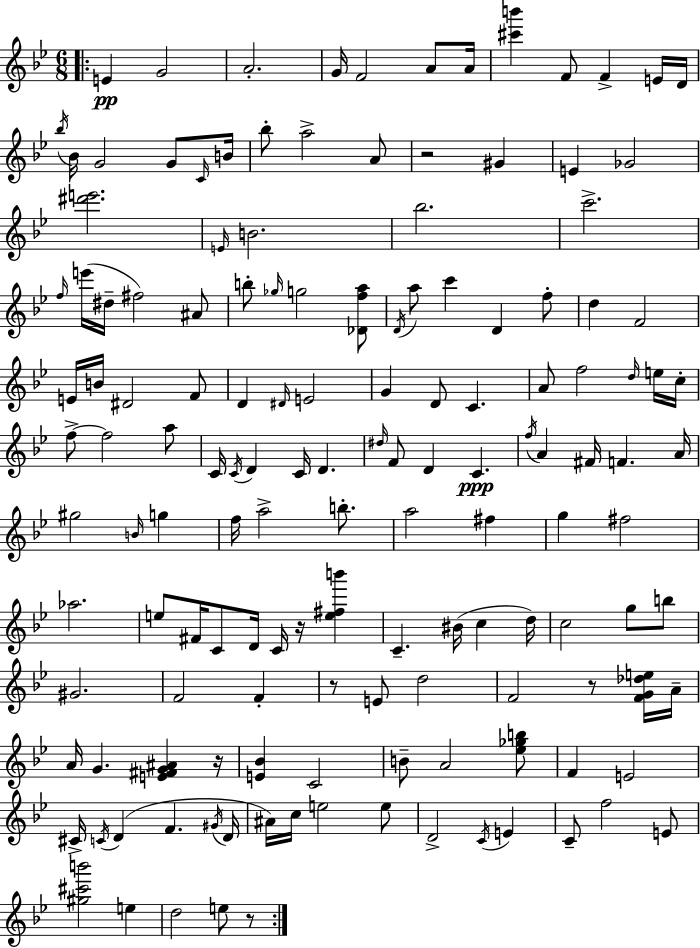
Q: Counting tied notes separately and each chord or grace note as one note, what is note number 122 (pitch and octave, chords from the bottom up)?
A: D4